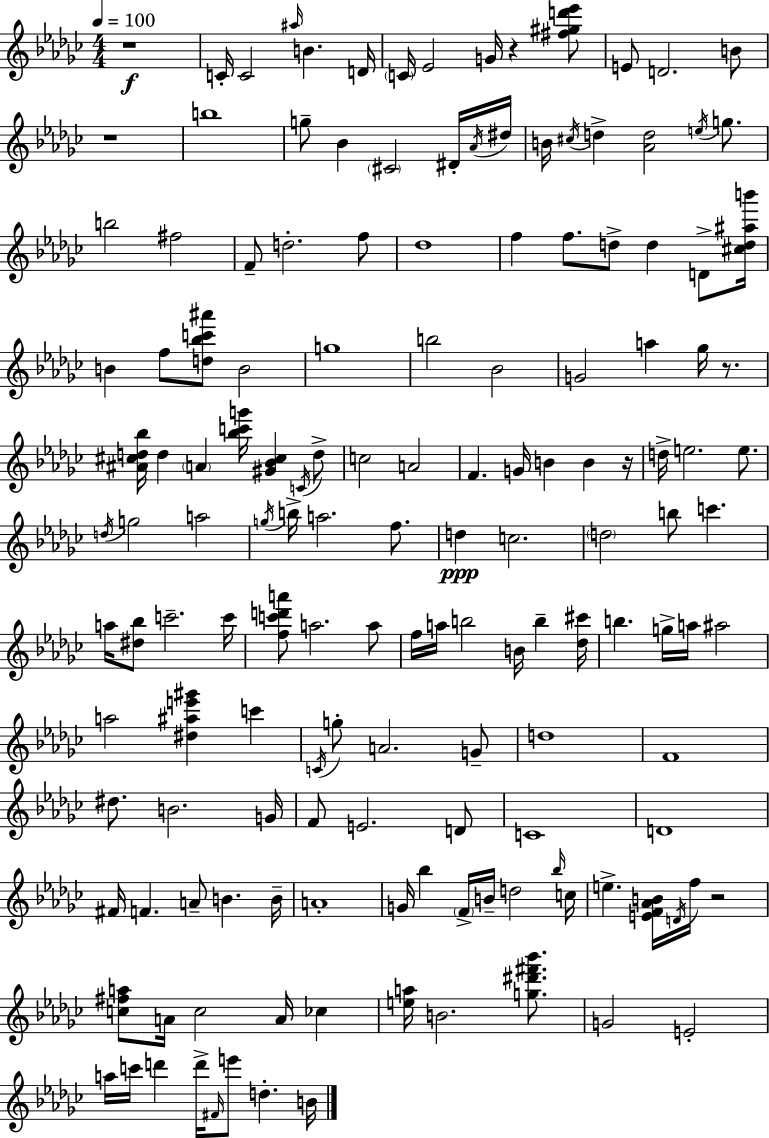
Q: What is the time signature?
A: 4/4